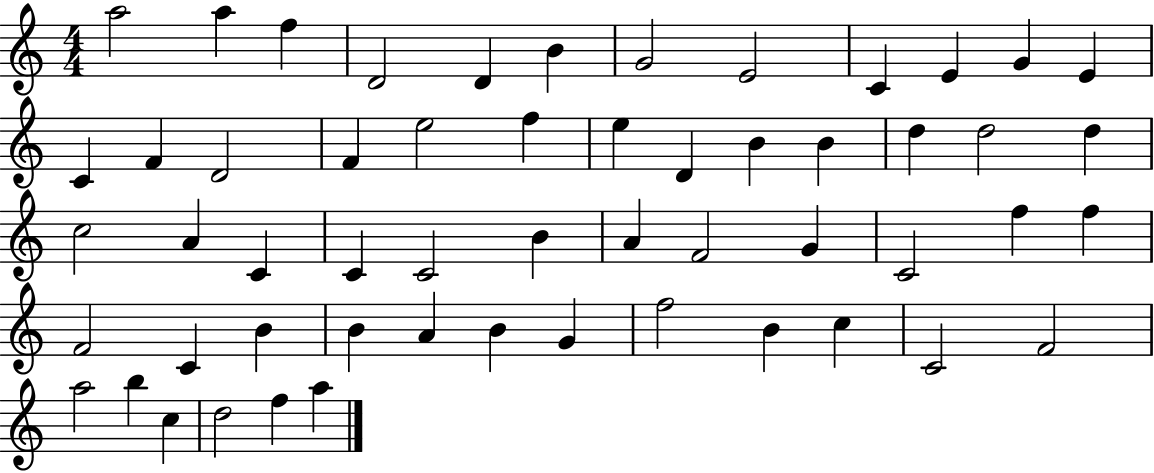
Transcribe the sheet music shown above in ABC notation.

X:1
T:
M:4/4
L:1/8
K:C
a4 a2 f2 | D4 D2 B2 | G4 E4 | C2 E2 G2 E2 |
C2 F2 D4 | F2 e4 f2 | e2 D2 B2 B2 | d2 d4 d2 |
c4 A2 C2 | C2 C4 B2 | A2 F4 G2 | C4 f2 f2 |
F4 C2 B2 | B2 A2 B2 G2 | f4 B2 c2 | C4 F4 |
a4 b2 c2 | d4 f2 a2 |]